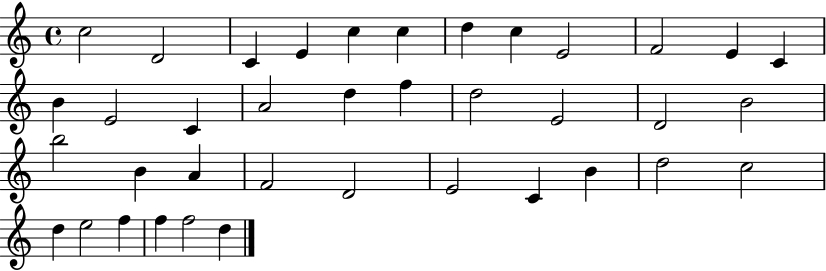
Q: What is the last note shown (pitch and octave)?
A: D5